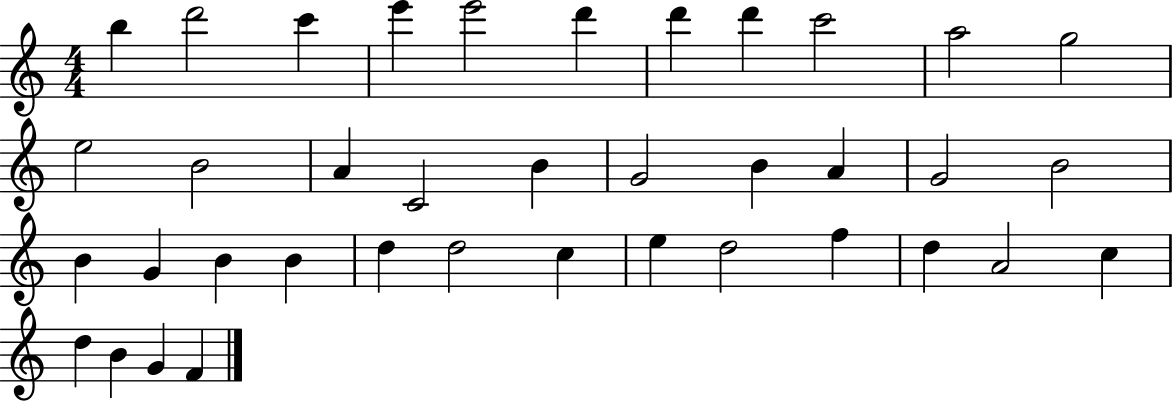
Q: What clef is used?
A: treble